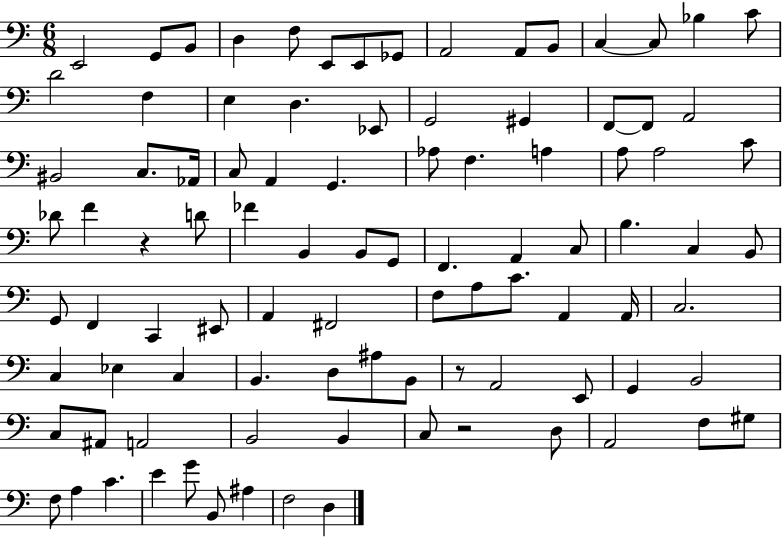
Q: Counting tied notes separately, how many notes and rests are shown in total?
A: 95